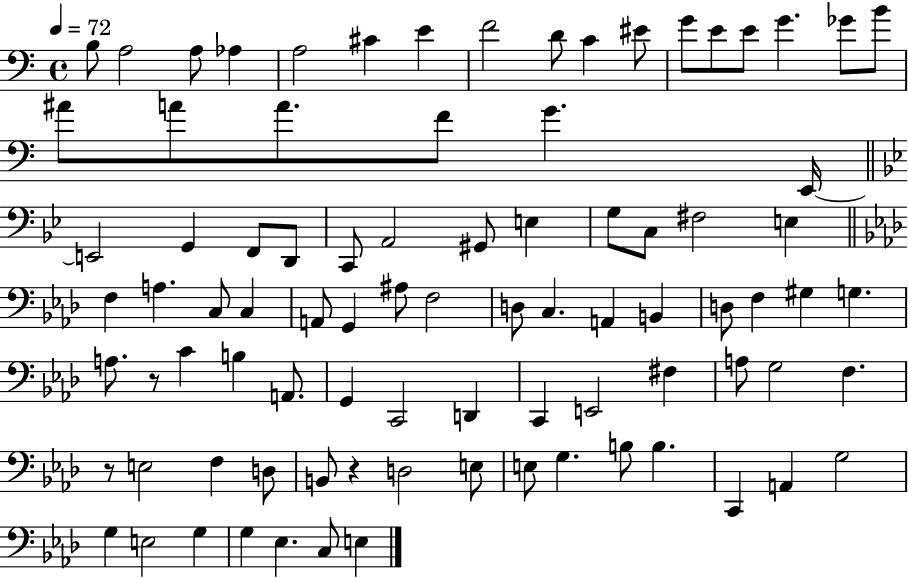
{
  \clef bass
  \time 4/4
  \defaultTimeSignature
  \key c \major
  \tempo 4 = 72
  b8 a2 a8 aes4 | a2 cis'4 e'4 | f'2 d'8 c'4 eis'8 | g'8 e'8 e'8 g'4. ges'8 b'8 | \break ais'8 a'8 a'8. f'8 g'4. e,16~ | \bar "||" \break \key bes \major e,2 g,4 f,8 d,8 | c,8 a,2 gis,8 e4 | g8 c8 fis2 e4 | \bar "||" \break \key aes \major f4 a4. c8 c4 | a,8 g,4 ais8 f2 | d8 c4. a,4 b,4 | d8 f4 gis4 g4. | \break a8. r8 c'4 b4 a,8. | g,4 c,2 d,4 | c,4 e,2 fis4 | a8 g2 f4. | \break r8 e2 f4 d8 | b,8 r4 d2 e8 | e8 g4. b8 b4. | c,4 a,4 g2 | \break g4 e2 g4 | g4 ees4. c8 e4 | \bar "|."
}